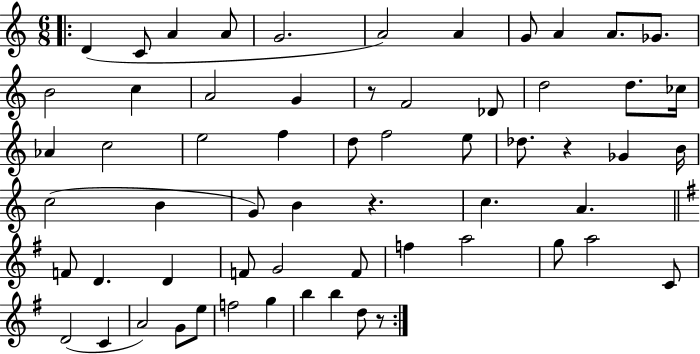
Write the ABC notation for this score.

X:1
T:
M:6/8
L:1/8
K:C
|: (D2 C A2 A | G6 | A4) A2 | G A2 A3/2 _G3/2 |
B4 c2 | A4 G2 | z F4 _D | d4 d3/2 _c/2 |
_A2 c4 | e4 f2 | d f4 e | _d3/2 z2 _G2 B/2 |
(c4 B2 | G) B2 z3 | c3 A3 ||
K:G
=F D3 D2 | =F G4 =F | =f2 a4 | g a4 C |
(D4 C2 | A4) G e | =f4 g2 | b2 b2 d z :|